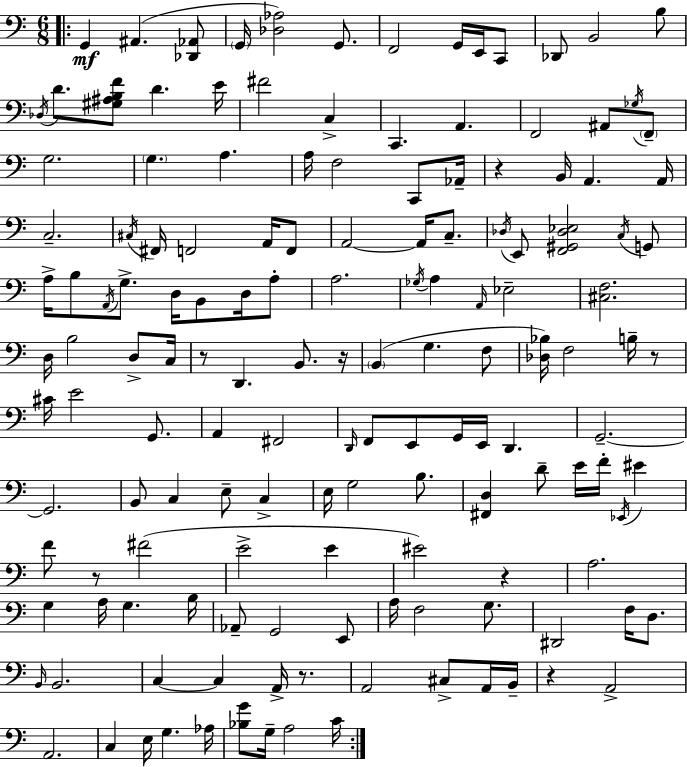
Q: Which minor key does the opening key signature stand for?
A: A minor